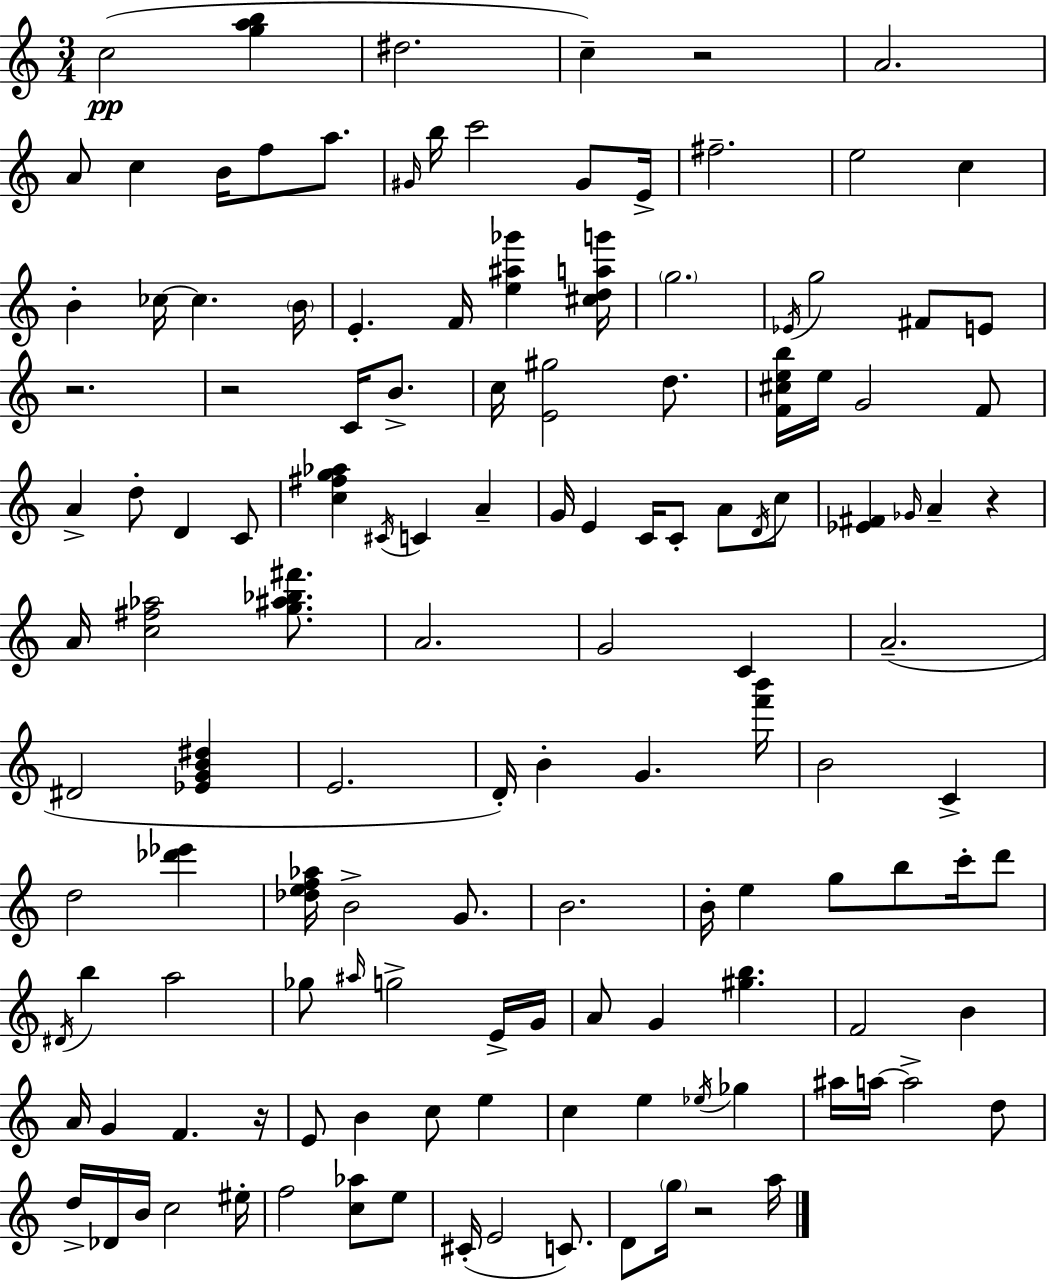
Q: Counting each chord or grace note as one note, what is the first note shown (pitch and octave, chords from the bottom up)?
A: C5